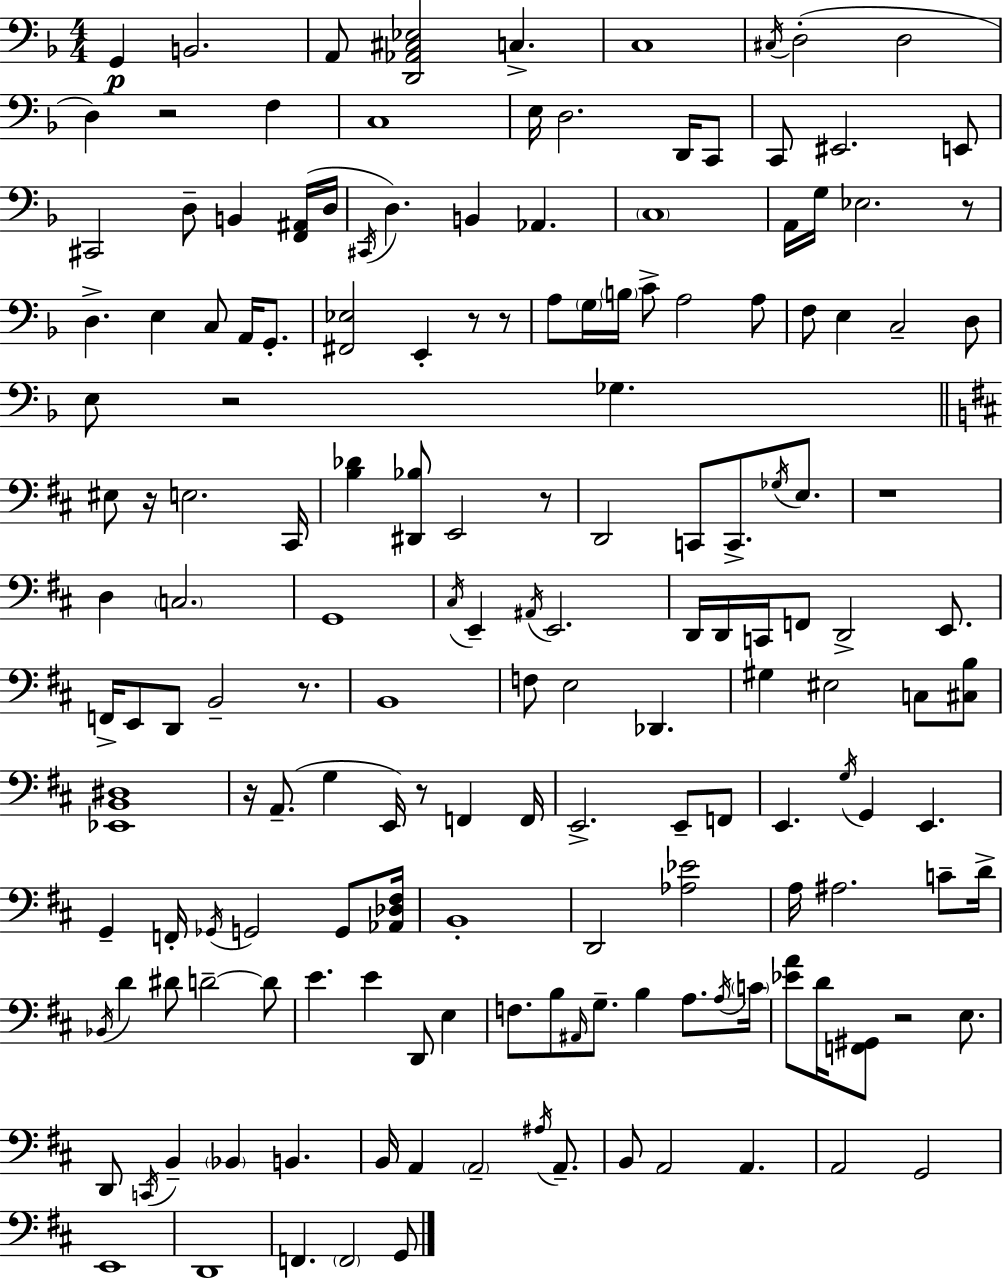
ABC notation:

X:1
T:
M:4/4
L:1/8
K:Dm clef=bass
!p!G,,2 =B,,6 | A,, [D,,_A,,^C,_E,]4 !accent!=C,3 | C,8 | {/^C,/2} (.D,4 D,4 |
D,2) z4 F,2 | C,8 | E,/2 D,6 D,,/2 C,, | C,, ^E,,6 =E,, |
^C,,4 !tenuto!D, =B,,2 ([F,,^A,,]/2 D,/2 | {/^C,,/2} D,3) =B,,2 _A,,3 | C,8 | A,,/2 G,/2 _E,6 z |
!accent!D,3 E,2 C, A,,/2 .G,,3/2 | [^F,,_E,]4 .=E,,2 z z | A, G,/2 =B,/2 !accent!C A,4 A, | F, E,2 !tenuto!C,4 D, |
E, z4 _G,3 ||
K:D clef=bass
^E, z/2 =E,6 C,,/2 | [B,_D]2 [^D,,_B,] E,,4 z | D,,4 =C,, !accent!=C,,3/2 {/_G,/2} E,3/2 | z8 |
D,2 =C,6 | G,,8 | {/C,/2} !tenuto!E,,2 {/^A,,/2} E,,6 | D,,/2 D,,/2 =C,,/2 =F,, !accent!D,,4 E,,3/2 |
!accent!=F,,/2 E,, D,, !tenuto!B,,4 z3/2 | B,,8 | =F, E,4 _D,,3 | ^G,2 ^E,4 =C, [^C,B,] |
[_E,,B,,^D,]8 | z/2 (!tenuto!A,,3/2 G,2 E,,/2) z =F,,2 =F,,/2 | !accent!E,,6 !tenuto!E,, =F,, | E,,3 {/G,/2} G,,2 E,,3 |
!tenuto!G,,2 .=F,,/2 {/_G,,/2} =G,,4 =G,, [_A,,_D,^F,]/2 | .B,,8 | D,,4 [_A,_E]4 | A,/2 ^A,6 !tenuto!=C !accent!D/2 |
{/_B,,/2} D2 ^D !tenuto!=D4- =D | E3 E2 D,, E,2 | =F,3/2 B, {^A,,/2} !tenuto!G,3/2 B,2 =A,3/2 {/=A,/2} =C/2 | [_EA] D/2 [=F,,^G,,] z4 =E,3/2 |
D,, {/=C,,/2} !tenuto!B,,2 _B,,2 =B,,3 | B,,/2 A,,2 !tenuto!A,,4 {/^A,/2} !tenuto!=A,,3/2 | B,, A,,4 A,,3 | A,,4 G,,4 |
E,,8 | D,,8 | =F,,3 =F,,4 G,, |]